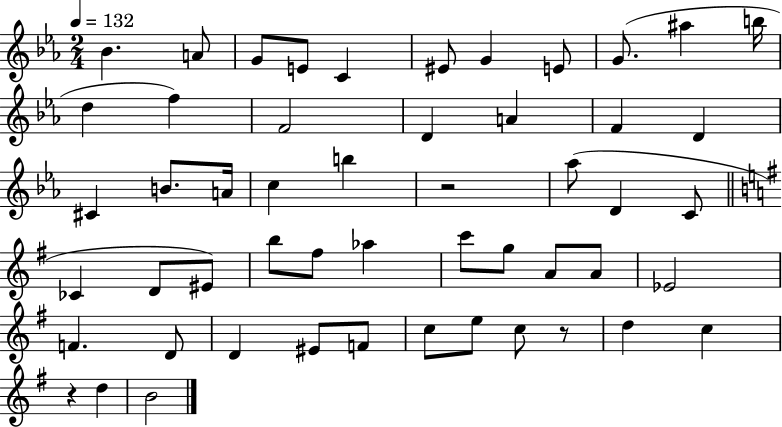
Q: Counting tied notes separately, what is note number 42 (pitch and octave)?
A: F4